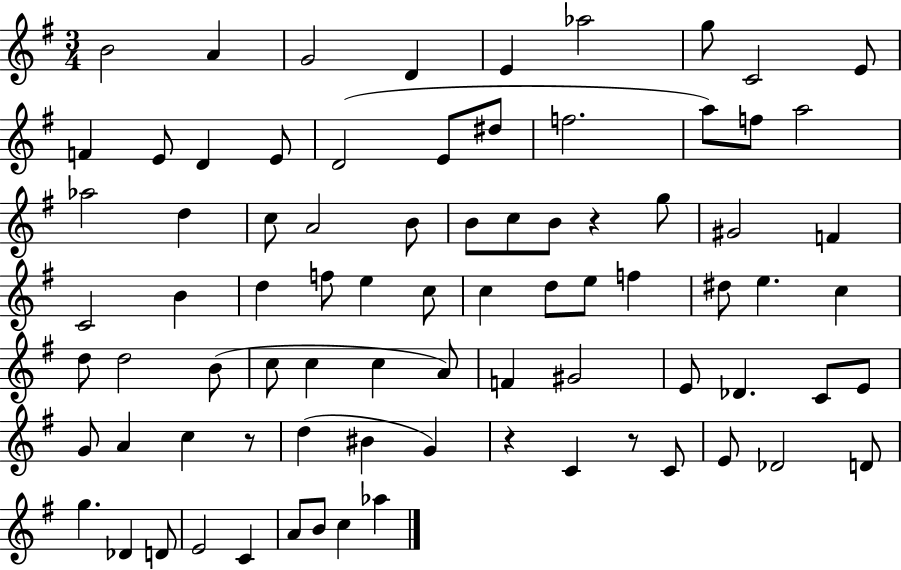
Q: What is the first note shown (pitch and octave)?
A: B4